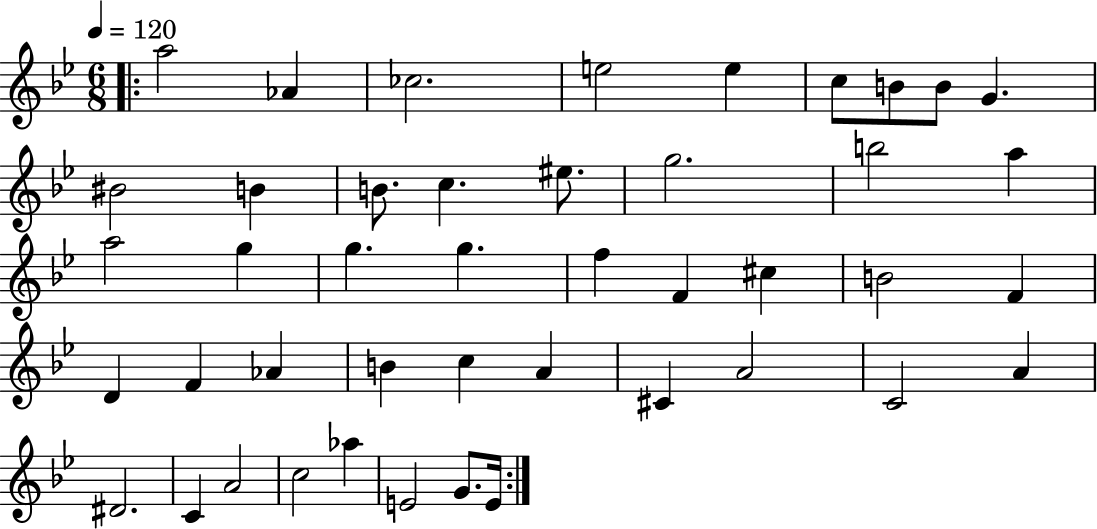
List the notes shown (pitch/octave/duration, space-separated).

A5/h Ab4/q Cb5/h. E5/h E5/q C5/e B4/e B4/e G4/q. B#4/h B4/q B4/e. C5/q. E#5/e. G5/h. B5/h A5/q A5/h G5/q G5/q. G5/q. F5/q F4/q C#5/q B4/h F4/q D4/q F4/q Ab4/q B4/q C5/q A4/q C#4/q A4/h C4/h A4/q D#4/h. C4/q A4/h C5/h Ab5/q E4/h G4/e. E4/s